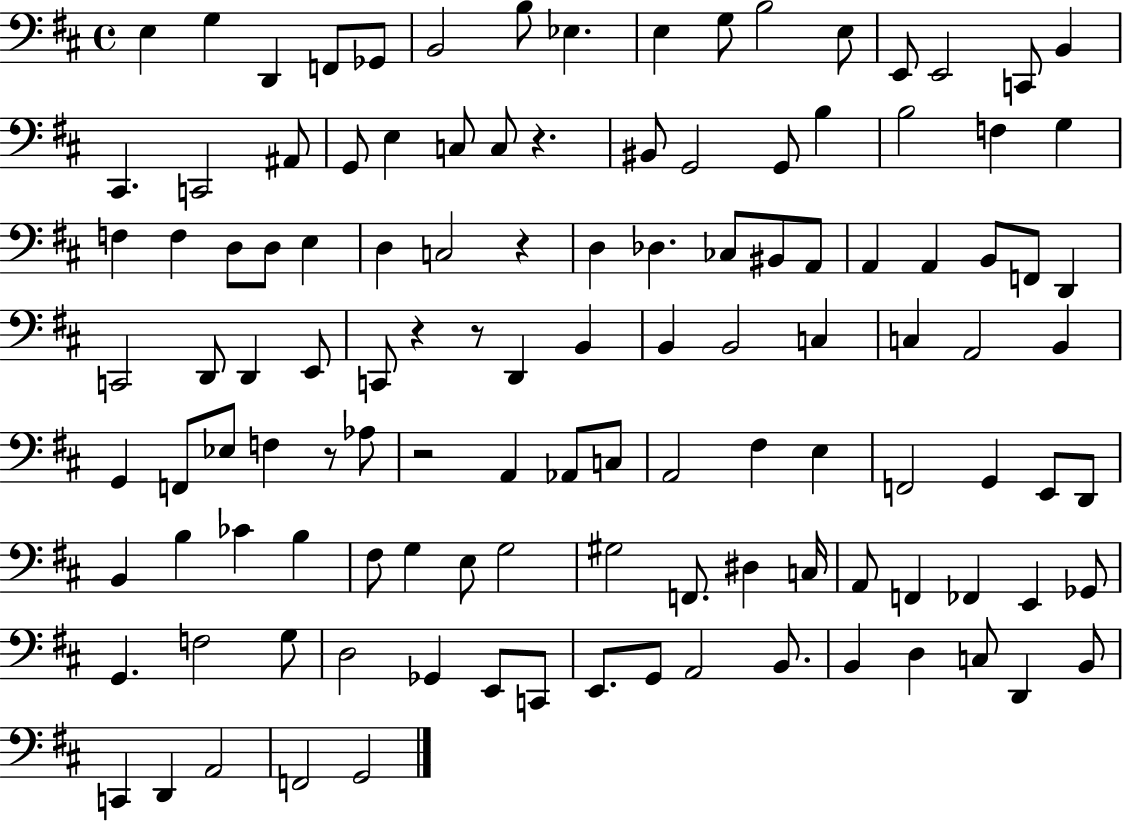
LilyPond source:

{
  \clef bass
  \time 4/4
  \defaultTimeSignature
  \key d \major
  e4 g4 d,4 f,8 ges,8 | b,2 b8 ees4. | e4 g8 b2 e8 | e,8 e,2 c,8 b,4 | \break cis,4. c,2 ais,8 | g,8 e4 c8 c8 r4. | bis,8 g,2 g,8 b4 | b2 f4 g4 | \break f4 f4 d8 d8 e4 | d4 c2 r4 | d4 des4. ces8 bis,8 a,8 | a,4 a,4 b,8 f,8 d,4 | \break c,2 d,8 d,4 e,8 | c,8 r4 r8 d,4 b,4 | b,4 b,2 c4 | c4 a,2 b,4 | \break g,4 f,8 ees8 f4 r8 aes8 | r2 a,4 aes,8 c8 | a,2 fis4 e4 | f,2 g,4 e,8 d,8 | \break b,4 b4 ces'4 b4 | fis8 g4 e8 g2 | gis2 f,8. dis4 c16 | a,8 f,4 fes,4 e,4 ges,8 | \break g,4. f2 g8 | d2 ges,4 e,8 c,8 | e,8. g,8 a,2 b,8. | b,4 d4 c8 d,4 b,8 | \break c,4 d,4 a,2 | f,2 g,2 | \bar "|."
}